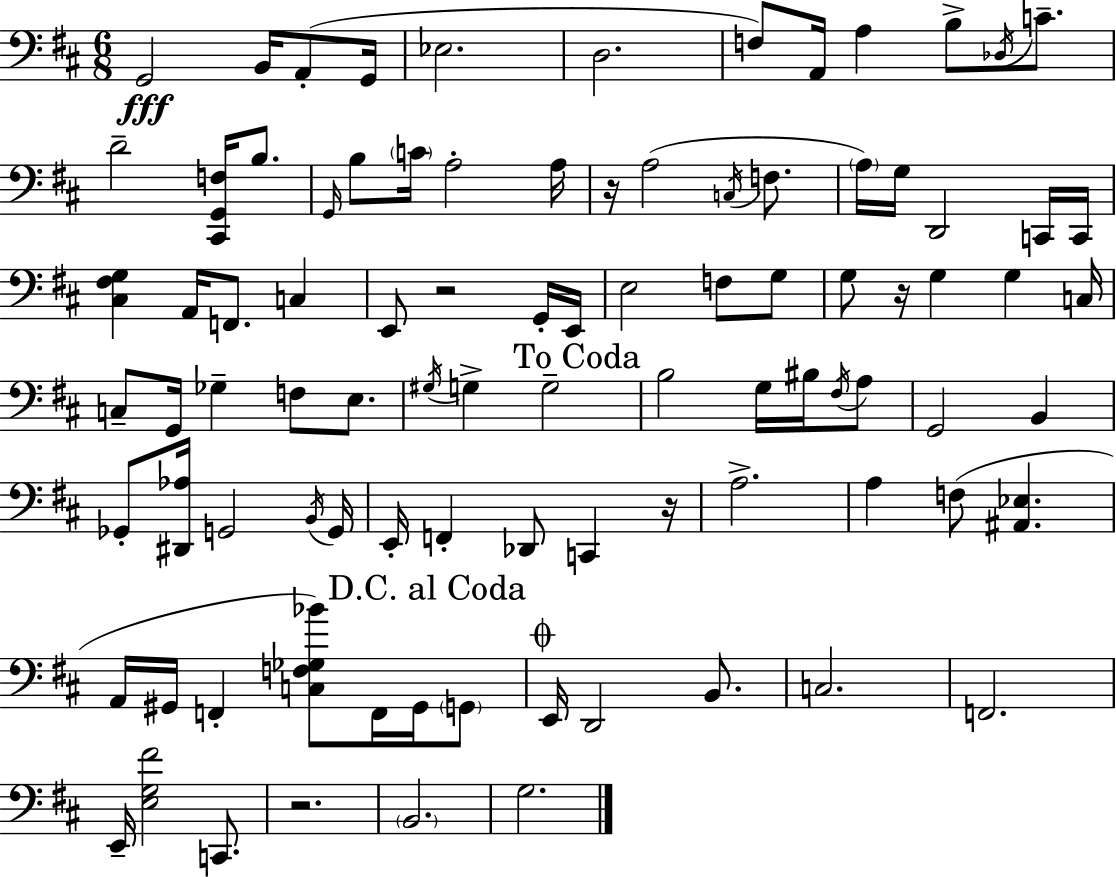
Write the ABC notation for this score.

X:1
T:
M:6/8
L:1/8
K:D clef=bass
!fff!G,,4 B,,/2 (.A,, G,,/2 | _E,6 | D,6 | =F,) A,,/2 A,2 !accent!B, {/_D,/2} !tenuto!=C3/2 |
!tenuto!D4 [C,,G,,=F,]/2 B,3/2 | {G,,/2} B, =C/2 .A,4 A,/2 | z/2 (A,4 {/=C,/2} =F,3/2 | A,/2) G,/2 D,,4 =C,,/2 =C,,/2 |
[C,F,G,]2 A,,/2 =F,,3/2 =C,2 | E,, z4 .G,,/2 E,,/2 | E,4 =F, G, | G, z/2 G,2 G,2 =C,/2 |
!tenuto!=C, G,,/2 !tenuto!_G,2 =F, E,3/2 | {/^G,/2} !accent!=G,2 !tenuto!=G,4 "^To Coda"| B,4 G,/2 ^B,/2 {/F,/2} A, | G,,4 B,,2 |
._G,, [^D,,_A,]/2 =G,,4 {/B,,/2} =G,,/2 | .E,,/2 .=F,,2 _D,, =C,,2 z/2 | !accent!A,6 | A,2 (=F, [^A,,_E,]3 |
A,,/2 ^G,,/2 .=F,,2 [=C,=F,_G,_B]) =F,,/2 ^G,,/2 =G,, "^D.C. al Coda"| !coda!E,,/2 D,,4 B,,3/2 | =C,6 | =F,,6 |
!tenuto!E,,/2 [E,G,F]4 =C,,3/2 | z6 | B,,6 | G,6 |]